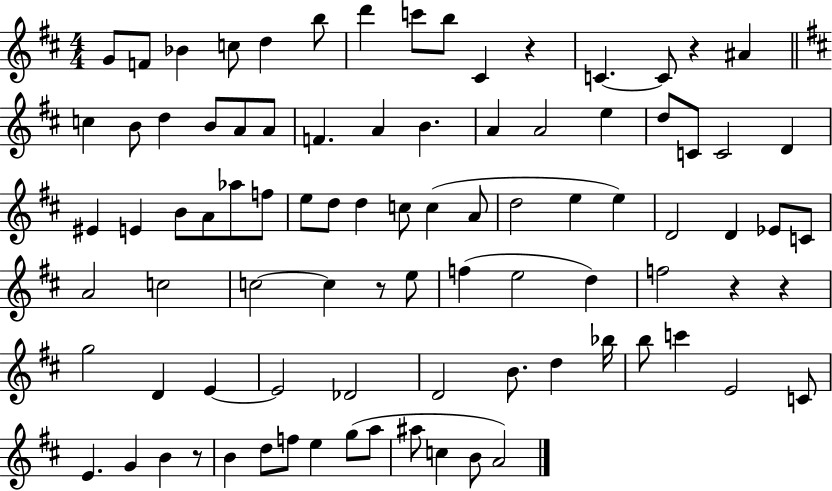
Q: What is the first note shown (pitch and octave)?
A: G4